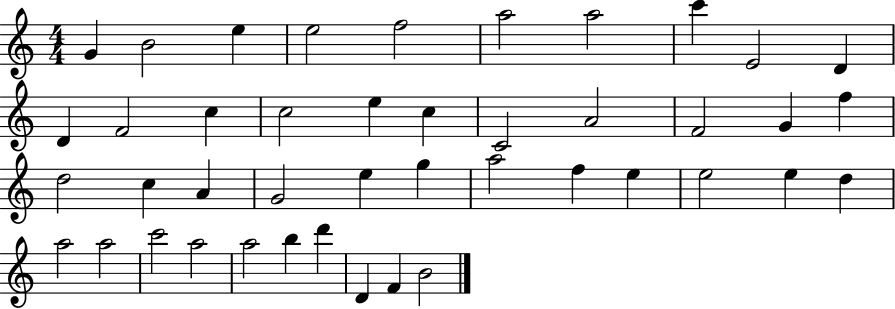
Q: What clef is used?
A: treble